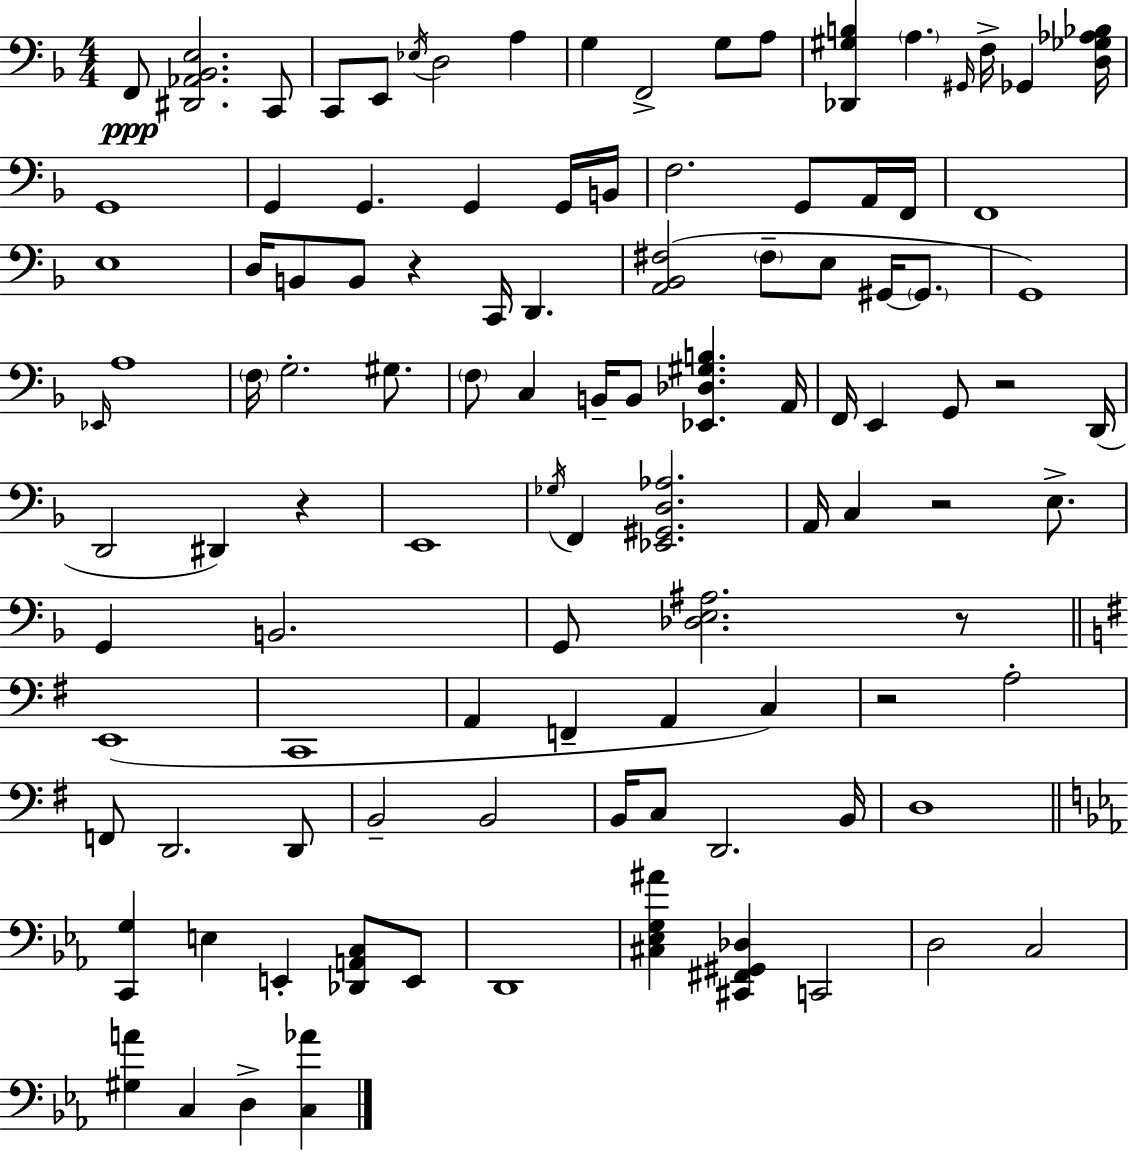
F2/e [D#2,Ab2,Bb2,E3]/h. C2/e C2/e E2/e {Eb3/s} D3/h A3/q G3/q F2/h G3/e A3/e [Db2,G#3,B3]/q A3/q. {G#2/s} F3/s Gb2/q [D3,Gb3,Ab3,Bb3]/s G2/w G2/q G2/q. G2/q G2/s B2/s F3/h. G2/e A2/s F2/s F2/w E3/w D3/s B2/e B2/e R/q C2/s D2/q. [A2,Bb2,F#3]/h F#3/e E3/e G#2/s G#2/e. G2/w {Eb2/s} A3/w F3/s G3/h. G#3/e. F3/e C3/q B2/s B2/e [Eb2,Db3,G#3,B3]/q. A2/s F2/s E2/q G2/e R/h D2/s D2/h D#2/q R/q E2/w {Gb3/s} F2/q [Eb2,G#2,D3,Ab3]/h. A2/s C3/q R/h E3/e. G2/q B2/h. G2/e [Db3,E3,A#3]/h. R/e E2/w C2/w A2/q F2/q A2/q C3/q R/h A3/h F2/e D2/h. D2/e B2/h B2/h B2/s C3/e D2/h. B2/s D3/w [C2,G3]/q E3/q E2/q [Db2,A2,C3]/e E2/e D2/w [C#3,Eb3,G3,A#4]/q [C#2,F#2,G#2,Db3]/q C2/h D3/h C3/h [G#3,A4]/q C3/q D3/q [C3,Ab4]/q